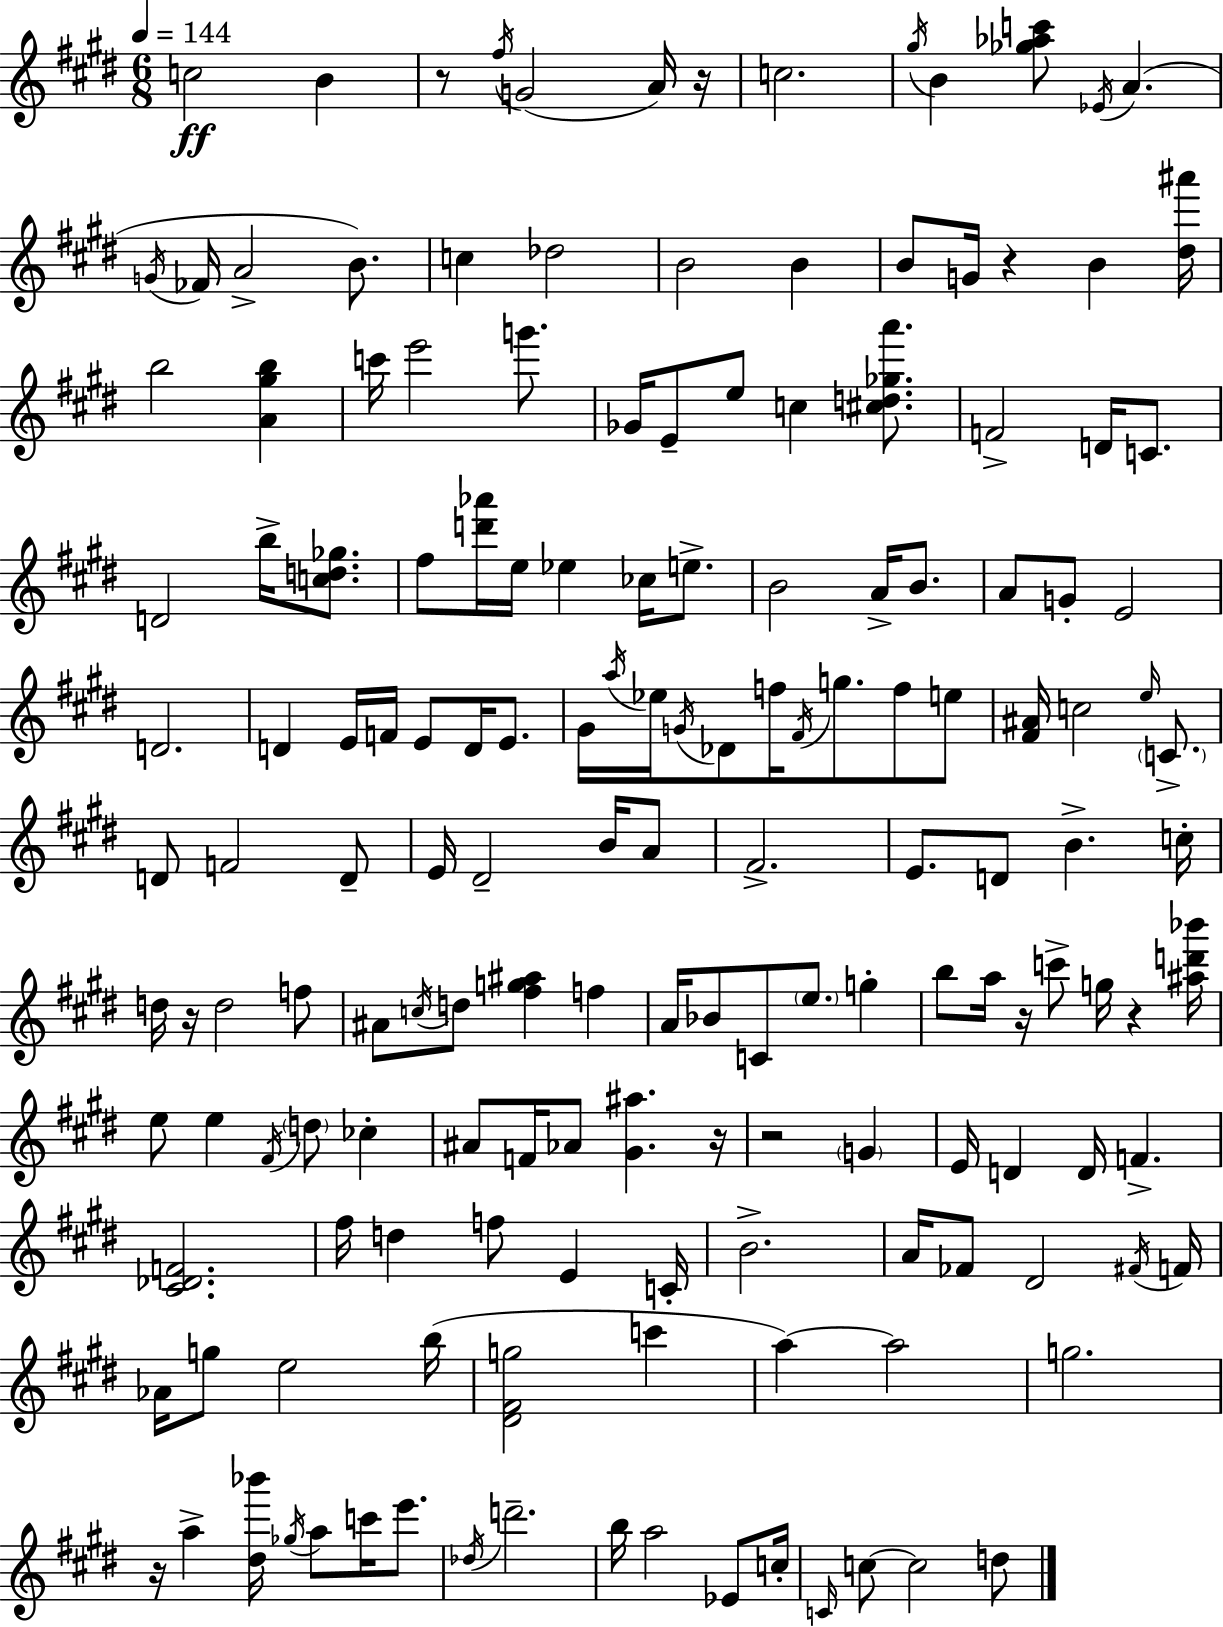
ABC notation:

X:1
T:
M:6/8
L:1/8
Q:1/4=144
K:E
!ff!=c4 B2 | z {/f/2} (=G4 A/2) z/2 | =c6 | {/g/2} B2 [_g_a=c'] {/_E/2} (=A3 |
{/=G/2} _F/2 !accent!A4 B3/2) | =c2 _d4 | B4 B2 | B =G/2 z2 B2 [d^a']/2 |
b4 [Agb]2 | =c'/2 e'4 =g'3/2 | _G/2 !tenuto!E e =c2 [^c=d_ga']3/2 | !accent!=F4 =D/2 =C3/2 |
=D4 !accent!b/2 [=c=d_g]3/2 | f [=d'_a']/2 e/2 _e2 _c/2 !accent!=e3/2 | B4 !accent!A/2 B3/2 | A .=G E4 |
=D6 | =D2 E/2 =F/2 E =D/2 E3/2 | G/2 {/a/2} _e/2 {/=G/2} _D =f/2 {/^F/2} =g3/2 =f =e | [F^A]/2 =c4 {e/2} !accent!=C3/2 |
=D =F4 !tenuto!=D | E/2 !tenuto!D4 B/2 A | !accent!F6 | E3/2 =D !accent!B3 .=c/2 |
=d/2 z/2 =d4 =f | ^A {/=c/2} =d [f=g^a]2 =f2 | A/2 _B =C e3/2 .=g2 | b a/2 z/2 !accent!=c' =g/2 z2 [^a=d'_b']/2 |
e e2 {/F/2} =d ._c2 | ^A =F/2 _A [G^a]3 z/2 | z4 =G2 | E/2 =D2 =D/2 !accent!=F3 |
[C_D=F]6 | f/2 =d2 =f E2 .=C/2 | !accent!B6 | A/2 _F D4 {/^F/2} =F/2 |
_A/2 =g e4 (b/2 | [DF=g]4 =c'2 | a2-) a4 | =g6 |
z/2 !accent!a2 [d_b']/2 {/_g/2} a =c'/2 e'3/2 | {/_d/2} !tenuto!=d'6 | b/2 a4 _E .=c/2 | {=C/2} =c- =c4 =d |]